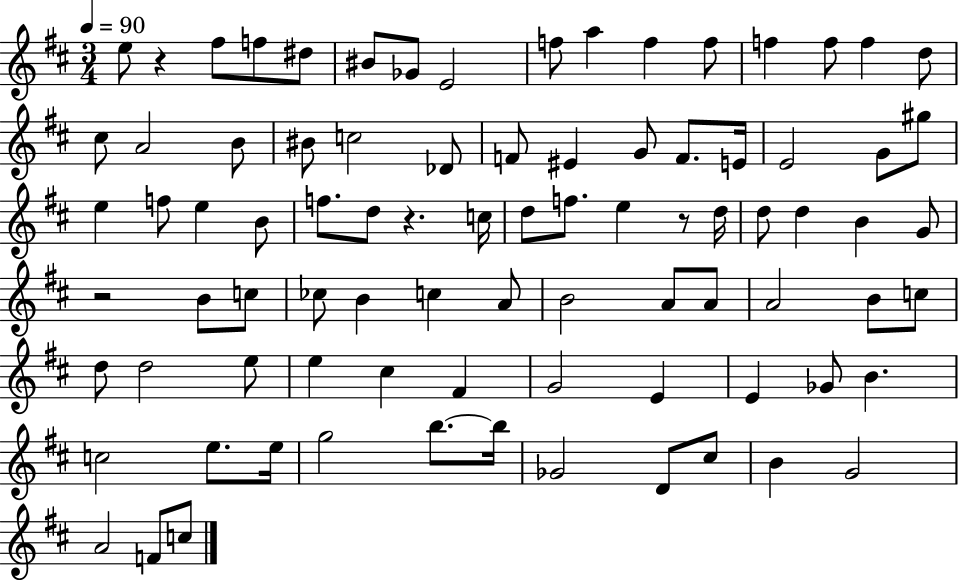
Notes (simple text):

E5/e R/q F#5/e F5/e D#5/e B#4/e Gb4/e E4/h F5/e A5/q F5/q F5/e F5/q F5/e F5/q D5/e C#5/e A4/h B4/e B#4/e C5/h Db4/e F4/e E#4/q G4/e F4/e. E4/s E4/h G4/e G#5/e E5/q F5/e E5/q B4/e F5/e. D5/e R/q. C5/s D5/e F5/e. E5/q R/e D5/s D5/e D5/q B4/q G4/e R/h B4/e C5/e Cb5/e B4/q C5/q A4/e B4/h A4/e A4/e A4/h B4/e C5/e D5/e D5/h E5/e E5/q C#5/q F#4/q G4/h E4/q E4/q Gb4/e B4/q. C5/h E5/e. E5/s G5/h B5/e. B5/s Gb4/h D4/e C#5/e B4/q G4/h A4/h F4/e C5/e